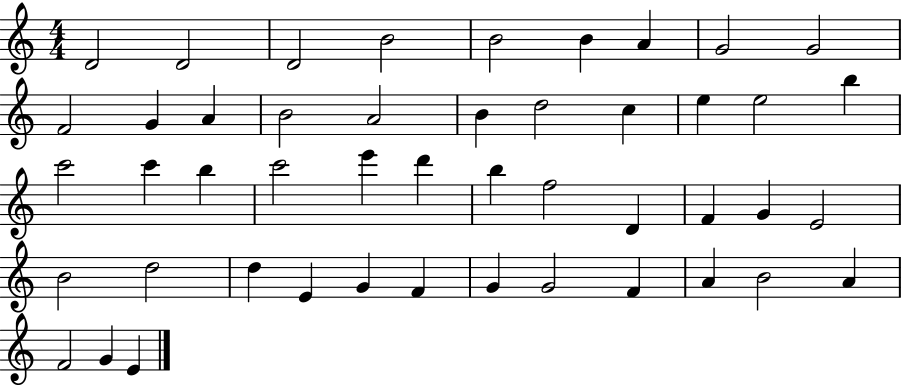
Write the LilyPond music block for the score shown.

{
  \clef treble
  \numericTimeSignature
  \time 4/4
  \key c \major
  d'2 d'2 | d'2 b'2 | b'2 b'4 a'4 | g'2 g'2 | \break f'2 g'4 a'4 | b'2 a'2 | b'4 d''2 c''4 | e''4 e''2 b''4 | \break c'''2 c'''4 b''4 | c'''2 e'''4 d'''4 | b''4 f''2 d'4 | f'4 g'4 e'2 | \break b'2 d''2 | d''4 e'4 g'4 f'4 | g'4 g'2 f'4 | a'4 b'2 a'4 | \break f'2 g'4 e'4 | \bar "|."
}